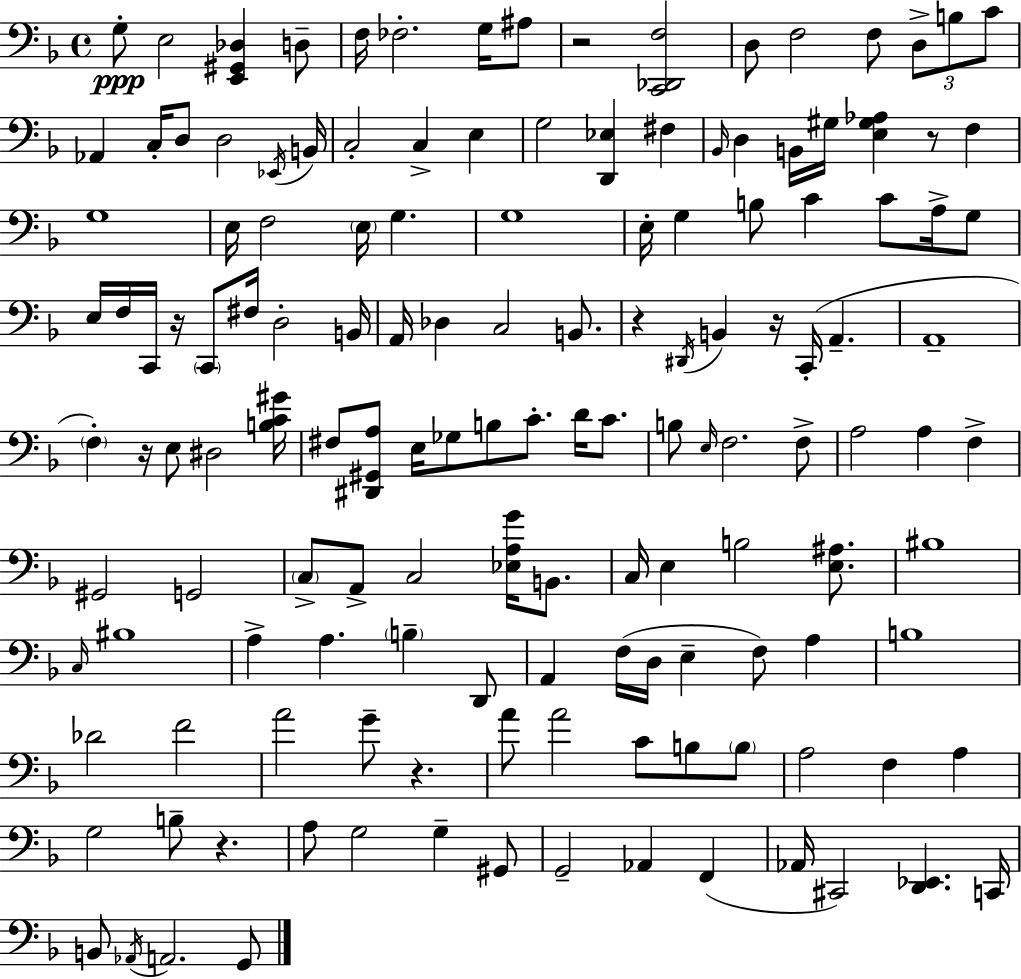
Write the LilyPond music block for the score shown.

{
  \clef bass
  \time 4/4
  \defaultTimeSignature
  \key f \major
  g8-.\ppp e2 <e, gis, des>4 d8-- | f16 fes2.-. g16 ais8 | r2 <c, des, f>2 | d8 f2 f8 \tuplet 3/2 { d8-> b8 c'8 } | \break aes,4 c16-. d8 d2 \acciaccatura { ees,16 } b,16 | c2-. c4-> e4 | g2 <d, ees>4 fis4 | \grace { bes,16 } d4 b,16 gis16 <e gis aes>4 r8 f4 | \break g1 | e16 f2 \parenthesize e16 g4. | g1 | e16-. g4 b8 c'4 c'8 a16-> g8 | \break e16 f16 c,16 r16 \parenthesize c,8 fis16 d2-. b,16 | a,16 des4 c2 b,8. | r4 \acciaccatura { dis,16 } b,4 r16 c,16-.( a,4.-- | a,1-- | \break \parenthesize f4-.) r16 e8 dis2 <b c' gis'>16 | fis8 <dis, gis, a>8 e16 ges8 b8 c'8.-. d'16 c'8. | b8 \grace { e16 } f2. f8-> | a2 a4 f4-> | \break gis,2 g,2 | \parenthesize c8-> a,8-> c2 <ees a g'>16 b,8. | c16 e4 b2 <e ais>8. | bis1 | \break \grace { c16 } bis1 | a4-> a4. \parenthesize b4-- d,8 | a,4 f16( d16 e4-- f8) a4 | b1 | \break des'2 f'2 | a'2 g'8-- r4. | a'8 a'2 c'8 b8 \parenthesize b8 | a2 f4 a4 | \break g2 b8-- r4. | a8 g2 g4-- gis,8 | g,2-- aes,4 f,4( | aes,16 cis,2) <d, ees,>4. c,16 | \break b,8 \acciaccatura { aes,16 } a,2. g,8 | \bar "|."
}